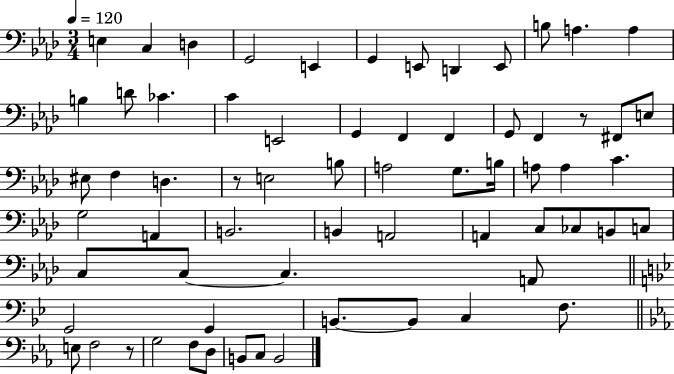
E3/q C3/q D3/q G2/h E2/q G2/q E2/e D2/q E2/e B3/e A3/q. A3/q B3/q D4/e Cb4/q. C4/q E2/h G2/q F2/q F2/q G2/e F2/q R/e F#2/e E3/e E#3/e F3/q D3/q. R/e E3/h B3/e A3/h G3/e. B3/s A3/e A3/q C4/q. G3/h A2/q B2/h. B2/q A2/h A2/q C3/e Cb3/e B2/e C3/e C3/e C3/e C3/q. A2/e G2/h G2/q B2/e. B2/e C3/q F3/e. E3/e F3/h R/e G3/h F3/e D3/e B2/e C3/e B2/h